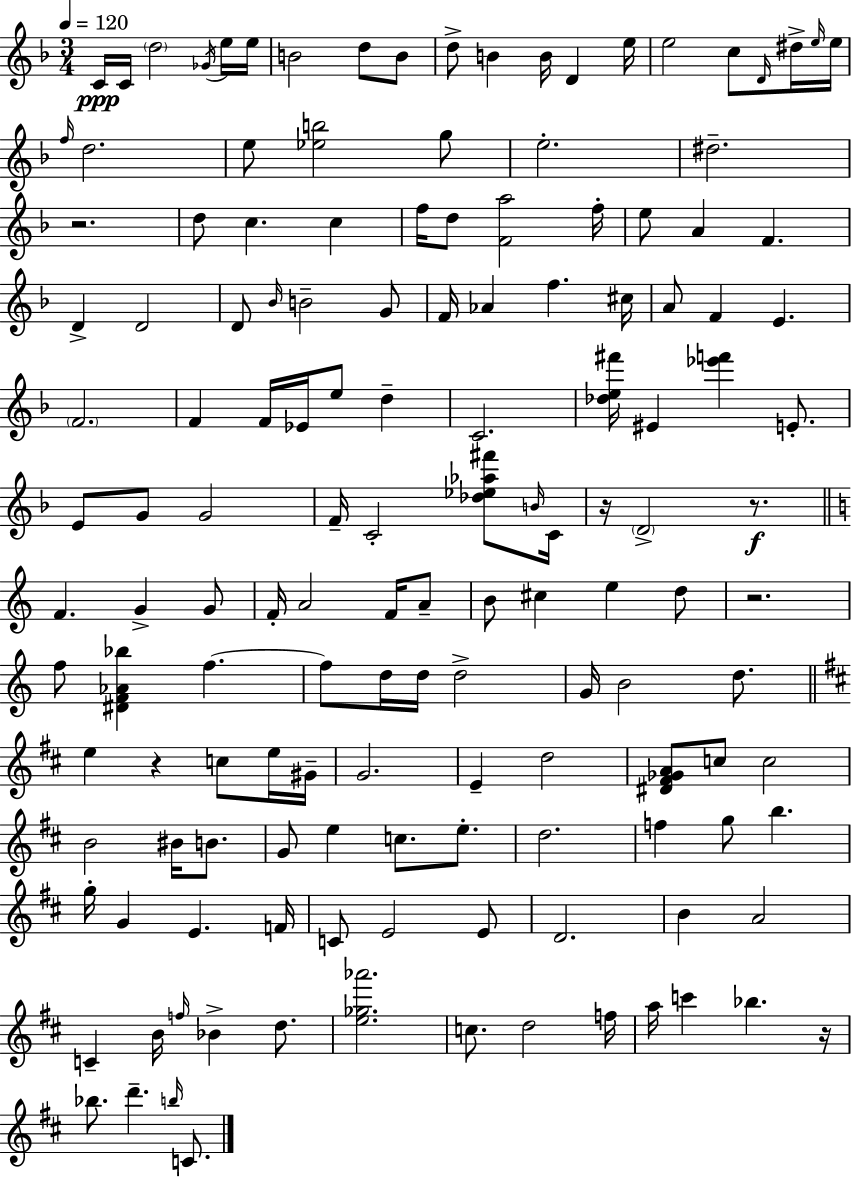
C4/s C4/s D5/h {Gb4/s} E5/s E5/s B4/h D5/e B4/e D5/e B4/q B4/s D4/q E5/s E5/h C5/e {D4/s} D#5/s {E5/s} E5/s {F5/s} D5/h. E5/e [Eb5,B5]/h G5/e E5/h. D#5/h. R/h. D5/e C5/q. C5/q F5/s D5/e [F4,A5]/h F5/s E5/e A4/q F4/q. D4/q D4/h D4/e {Bb4/s} B4/h G4/e F4/s Ab4/q F5/q. C#5/s A4/e F4/q E4/q. F4/h. F4/q F4/s Eb4/s E5/e D5/q C4/h. [Db5,E5,F#6]/s E#4/q [Eb6,F6]/q E4/e. E4/e G4/e G4/h F4/s C4/h [Db5,Eb5,Ab5,F#6]/e {B4/s} C4/s R/s D4/h R/e. F4/q. G4/q G4/e F4/s A4/h F4/s A4/e B4/e C#5/q E5/q D5/e R/h. F5/e [D#4,F4,Ab4,Bb5]/q F5/q. F5/e D5/s D5/s D5/h G4/s B4/h D5/e. E5/q R/q C5/e E5/s G#4/s G4/h. E4/q D5/h [D#4,F#4,Gb4,A4]/e C5/e C5/h B4/h B#4/s B4/e. G4/e E5/q C5/e. E5/e. D5/h. F5/q G5/e B5/q. G5/s G4/q E4/q. F4/s C4/e E4/h E4/e D4/h. B4/q A4/h C4/q B4/s {F5/s} Bb4/q D5/e. [E5,Gb5,Ab6]/h. C5/e. D5/h F5/s A5/s C6/q Bb5/q. R/s Bb5/e. D6/q. {B5/s} C4/e.